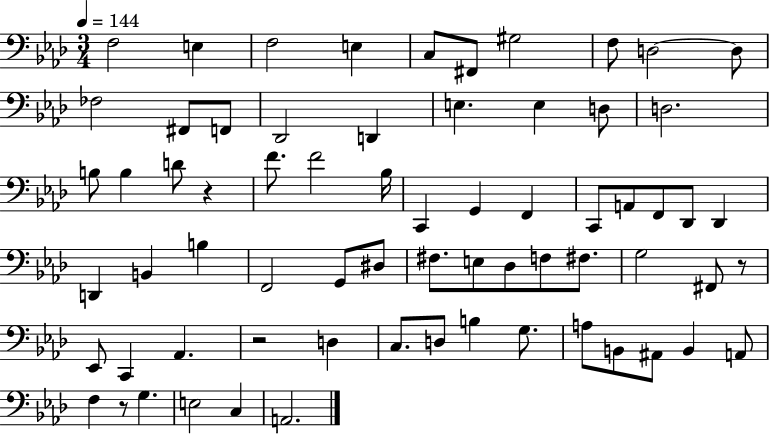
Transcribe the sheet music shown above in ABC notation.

X:1
T:
M:3/4
L:1/8
Q:1/4=144
K:Ab clef=bass
F,4 =E,2 | F,4 =E,2 | C, ^F,, ^G,4 | F, =D,4- =D, |
_F,4 ^F,, =F,, | D,,4 =D,,2 | =E,3 =E,2 =D, | =D,6 |
=B, =B,2 =D z2 | F3/2 F4 B,/2 | C,,2 G,,2 F,,2 | C,, =A,, F,, D,, D,,2 |
=D,,2 =B,,2 =B,2 | F,,4 G,, ^D, | ^F,3/2 =E, D, =F, ^F,3/2 | G,4 ^F,, z |
E,, C,,2 A,,3 | z4 =D,2 | C,3/2 =D, =B,2 G,3/2 | =A, =B,, ^A,, =B,,2 =A,, |
F,2 z G,3 | =E,4 C,2 | =A,,6 |]